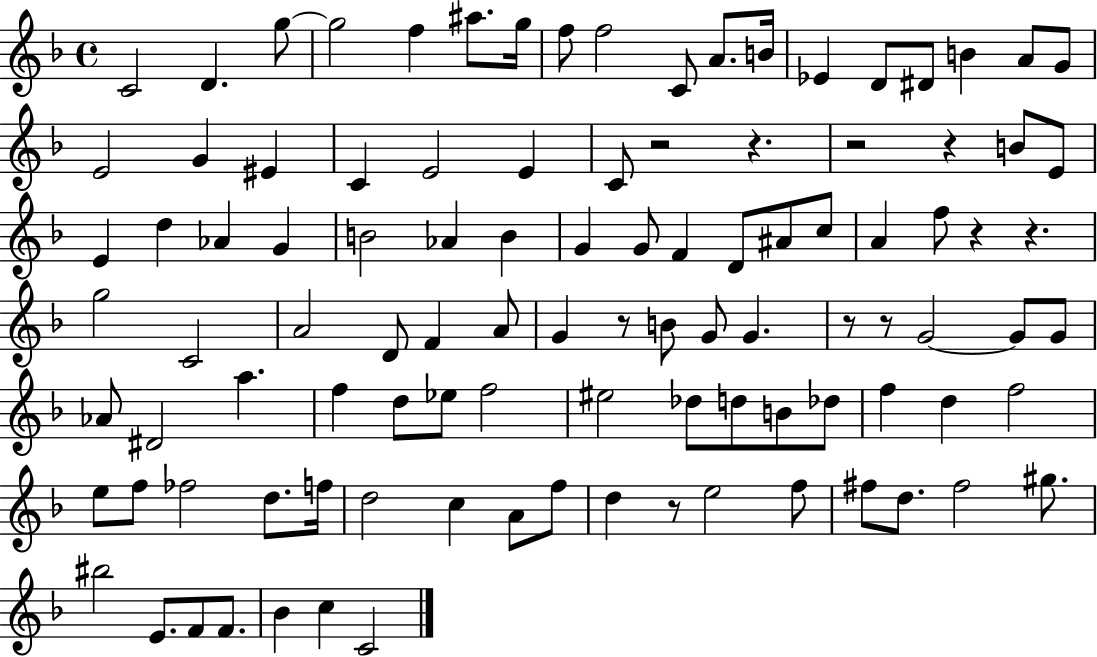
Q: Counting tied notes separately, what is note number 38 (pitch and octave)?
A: D4